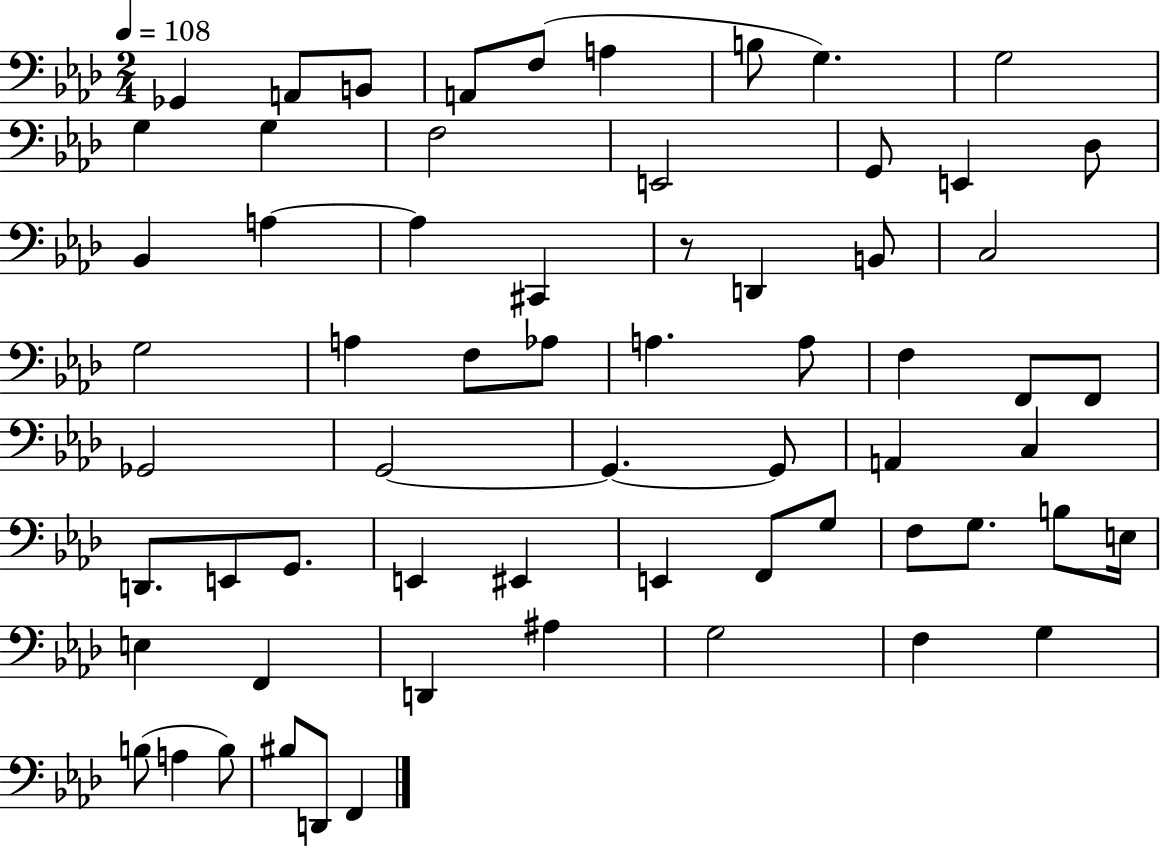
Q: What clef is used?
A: bass